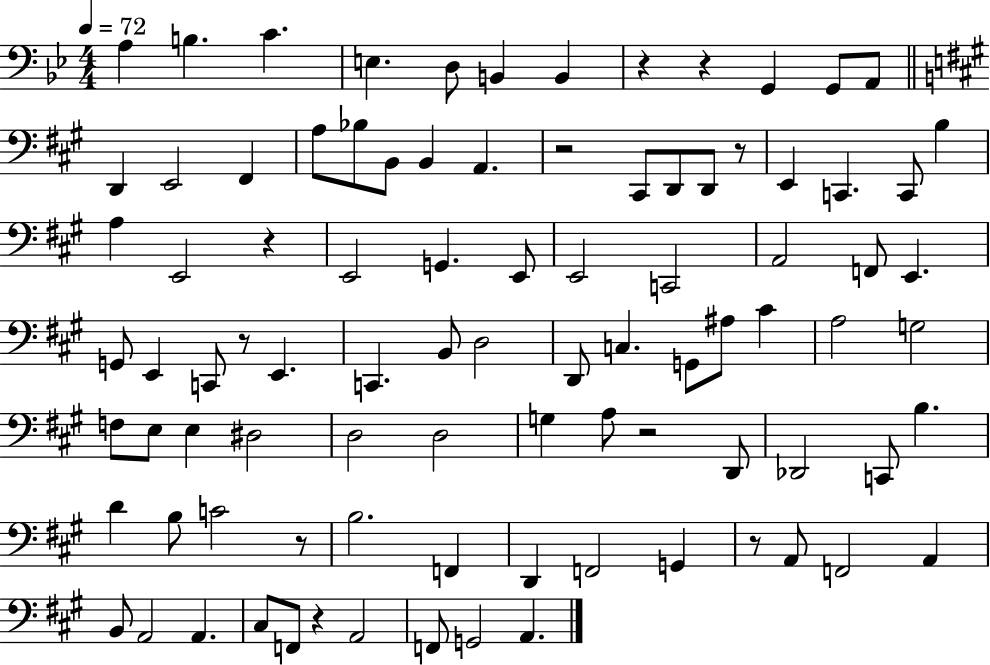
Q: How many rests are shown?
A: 10